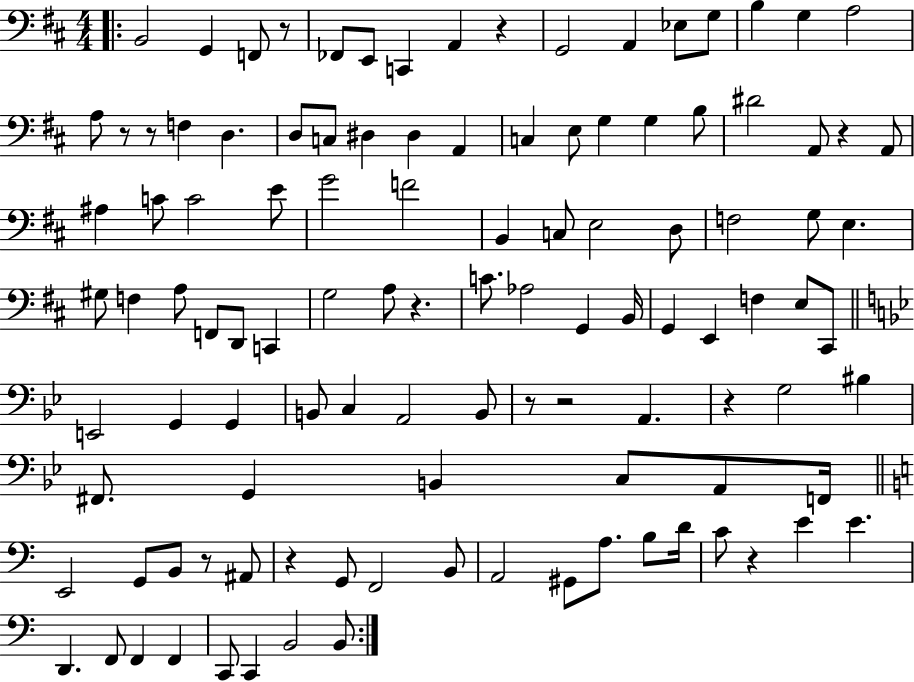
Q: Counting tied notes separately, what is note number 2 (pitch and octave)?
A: G2